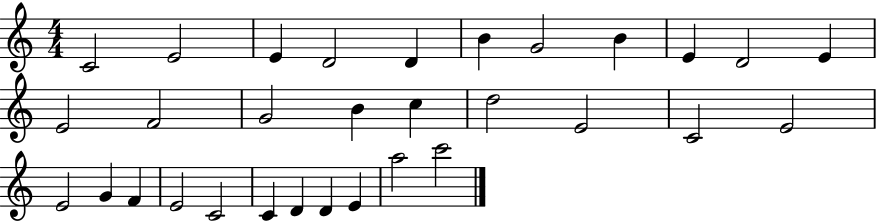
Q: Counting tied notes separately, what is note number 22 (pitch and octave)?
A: G4